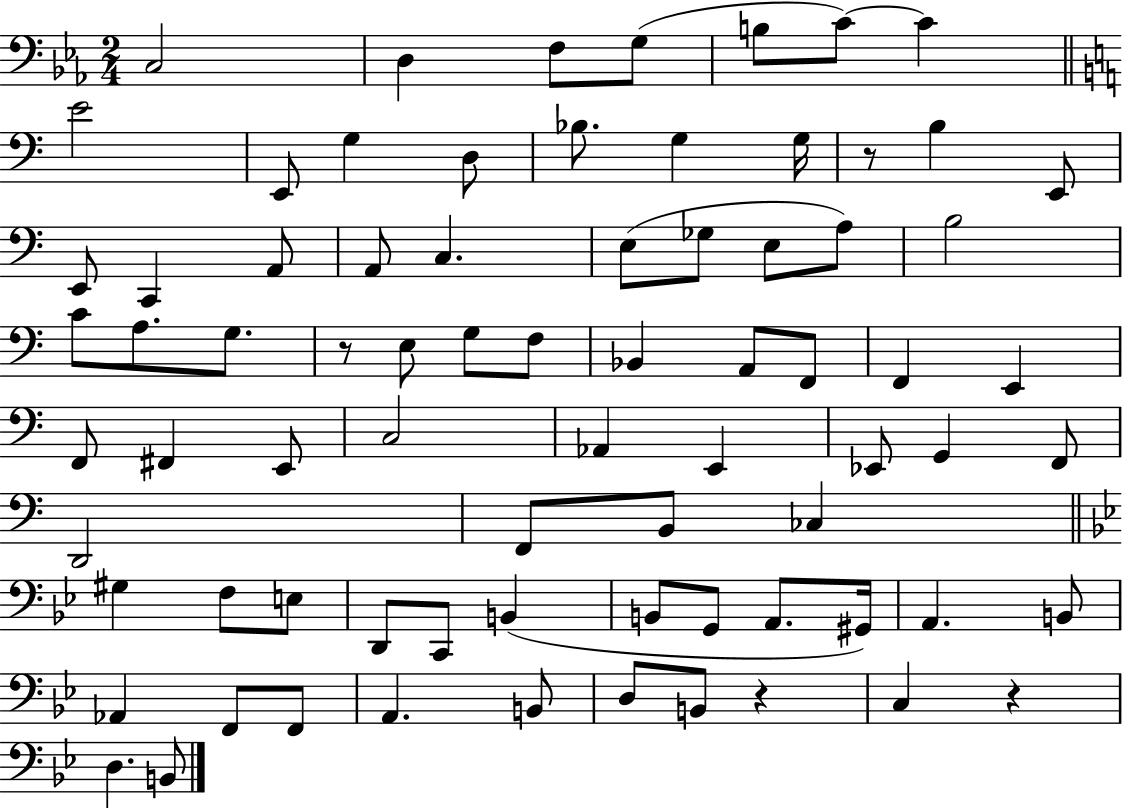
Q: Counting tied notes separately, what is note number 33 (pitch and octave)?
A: Bb2